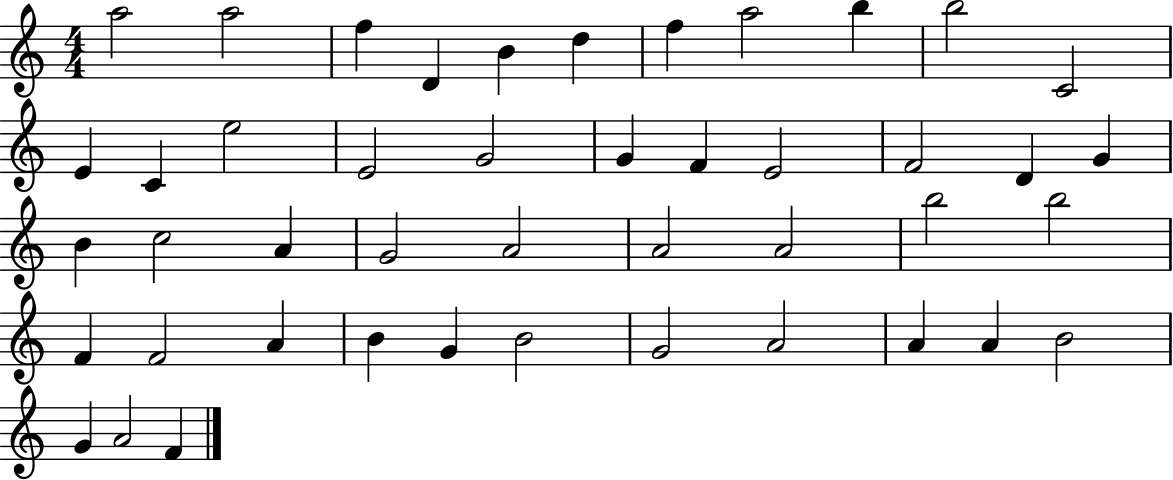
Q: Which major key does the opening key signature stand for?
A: C major